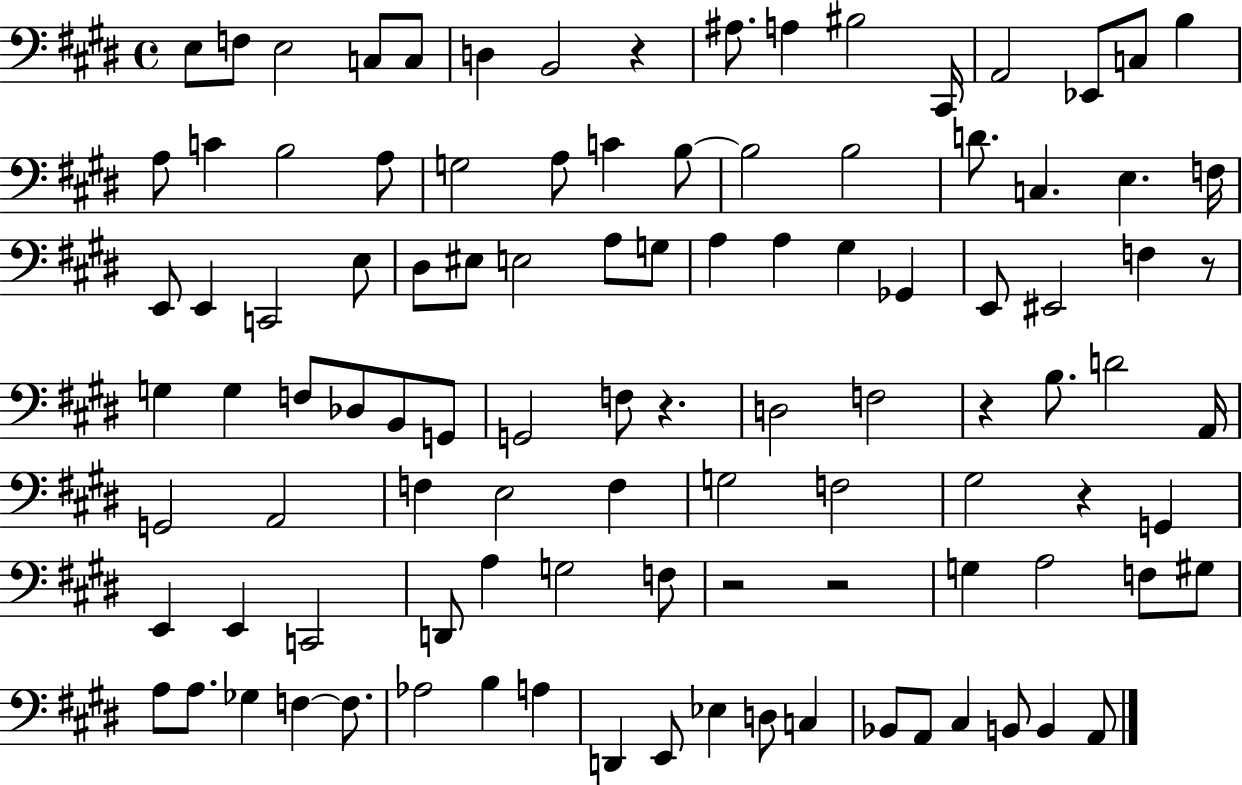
{
  \clef bass
  \time 4/4
  \defaultTimeSignature
  \key e \major
  e8 f8 e2 c8 c8 | d4 b,2 r4 | ais8. a4 bis2 cis,16 | a,2 ees,8 c8 b4 | \break a8 c'4 b2 a8 | g2 a8 c'4 b8~ | b2 b2 | d'8. c4. e4. f16 | \break e,8 e,4 c,2 e8 | dis8 eis8 e2 a8 g8 | a4 a4 gis4 ges,4 | e,8 eis,2 f4 r8 | \break g4 g4 f8 des8 b,8 g,8 | g,2 f8 r4. | d2 f2 | r4 b8. d'2 a,16 | \break g,2 a,2 | f4 e2 f4 | g2 f2 | gis2 r4 g,4 | \break e,4 e,4 c,2 | d,8 a4 g2 f8 | r2 r2 | g4 a2 f8 gis8 | \break a8 a8. ges4 f4~ f8. | aes2 b4 a4 | d,4 e,8 ees4 d8 c4 | bes,8 a,8 cis4 b,8 b,4 a,8 | \break \bar "|."
}